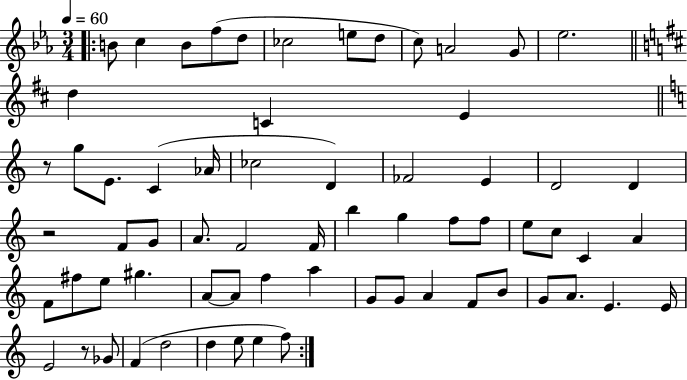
B4/e C5/q B4/e F5/e D5/e Cb5/h E5/e D5/e C5/e A4/h G4/e Eb5/h. D5/q C4/q E4/q R/e G5/e E4/e. C4/q Ab4/s Cb5/h D4/q Fb4/h E4/q D4/h D4/q R/h F4/e G4/e A4/e. F4/h F4/s B5/q G5/q F5/e F5/e E5/e C5/e C4/q A4/q F4/e F#5/e E5/e G#5/q. A4/e A4/e F5/q A5/q G4/e G4/e A4/q F4/e B4/e G4/e A4/e. E4/q. E4/s E4/h R/e Gb4/e F4/q D5/h D5/q E5/e E5/q F5/e